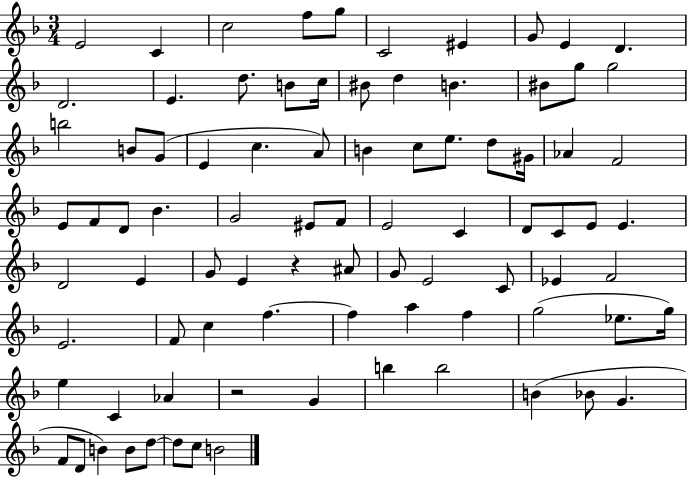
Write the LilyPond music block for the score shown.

{
  \clef treble
  \numericTimeSignature
  \time 3/4
  \key f \major
  e'2 c'4 | c''2 f''8 g''8 | c'2 eis'4 | g'8 e'4 d'4. | \break d'2. | e'4. d''8. b'8 c''16 | bis'8 d''4 b'4. | bis'8 g''8 g''2 | \break b''2 b'8 g'8( | e'4 c''4. a'8) | b'4 c''8 e''8. d''8 gis'16 | aes'4 f'2 | \break e'8 f'8 d'8 bes'4. | g'2 eis'8 f'8 | e'2 c'4 | d'8 c'8 e'8 e'4. | \break d'2 e'4 | g'8 e'4 r4 ais'8 | g'8 e'2 c'8 | ees'4 f'2 | \break e'2. | f'8 c''4 f''4.~ | f''4 a''4 f''4 | g''2( ees''8. g''16) | \break e''4 c'4 aes'4 | r2 g'4 | b''4 b''2 | b'4( bes'8 g'4. | \break f'8 d'8 b'4) b'8 d''8~ | d''8 c''8 b'2 | \bar "|."
}